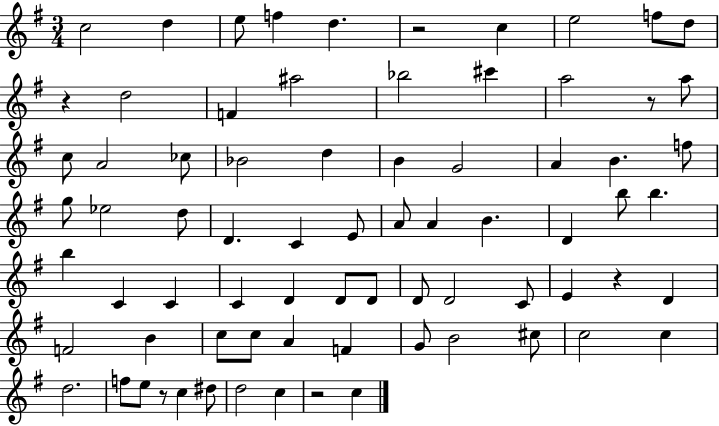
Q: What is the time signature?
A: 3/4